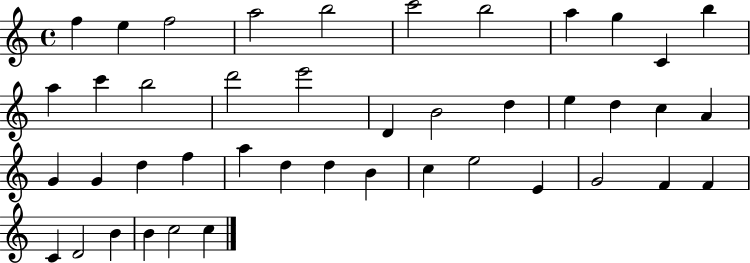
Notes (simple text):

F5/q E5/q F5/h A5/h B5/h C6/h B5/h A5/q G5/q C4/q B5/q A5/q C6/q B5/h D6/h E6/h D4/q B4/h D5/q E5/q D5/q C5/q A4/q G4/q G4/q D5/q F5/q A5/q D5/q D5/q B4/q C5/q E5/h E4/q G4/h F4/q F4/q C4/q D4/h B4/q B4/q C5/h C5/q